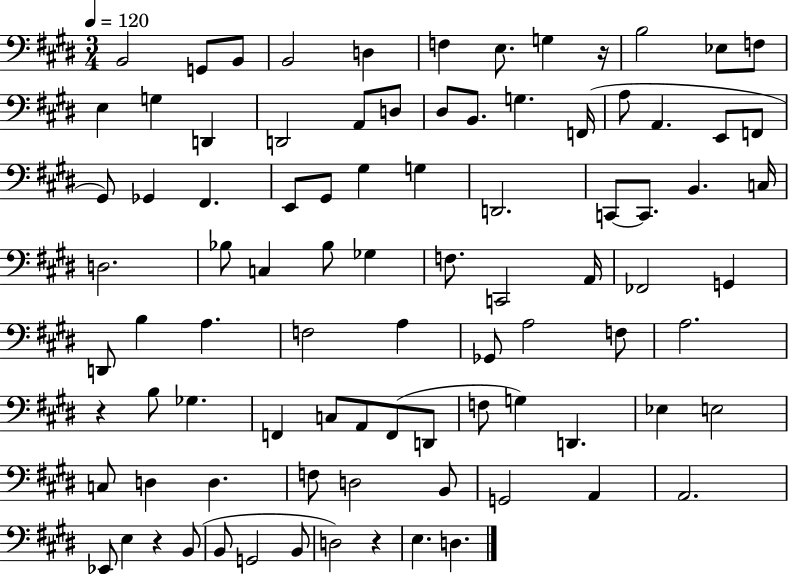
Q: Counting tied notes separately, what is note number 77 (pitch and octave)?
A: A2